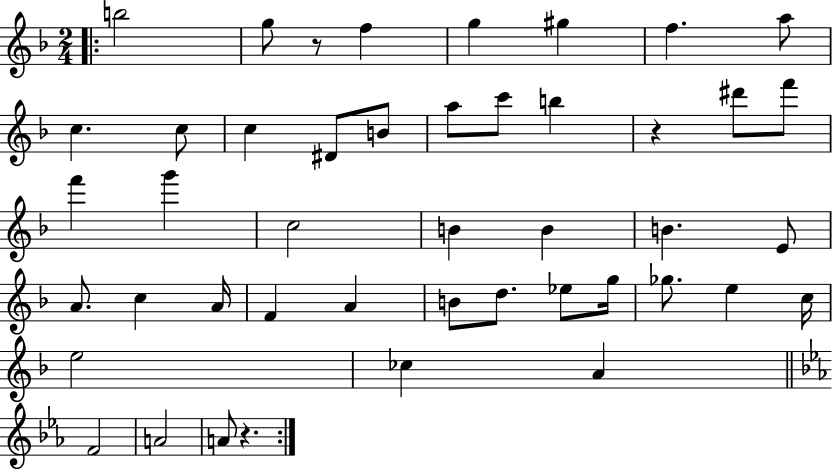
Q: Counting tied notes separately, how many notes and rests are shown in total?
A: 45